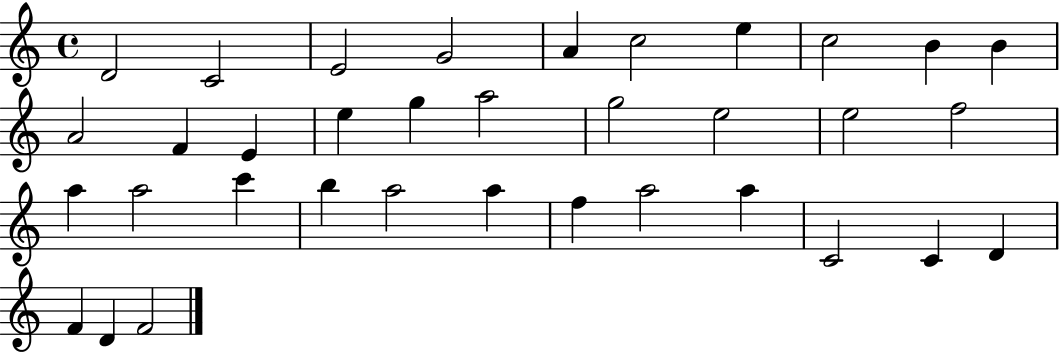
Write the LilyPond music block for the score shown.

{
  \clef treble
  \time 4/4
  \defaultTimeSignature
  \key c \major
  d'2 c'2 | e'2 g'2 | a'4 c''2 e''4 | c''2 b'4 b'4 | \break a'2 f'4 e'4 | e''4 g''4 a''2 | g''2 e''2 | e''2 f''2 | \break a''4 a''2 c'''4 | b''4 a''2 a''4 | f''4 a''2 a''4 | c'2 c'4 d'4 | \break f'4 d'4 f'2 | \bar "|."
}